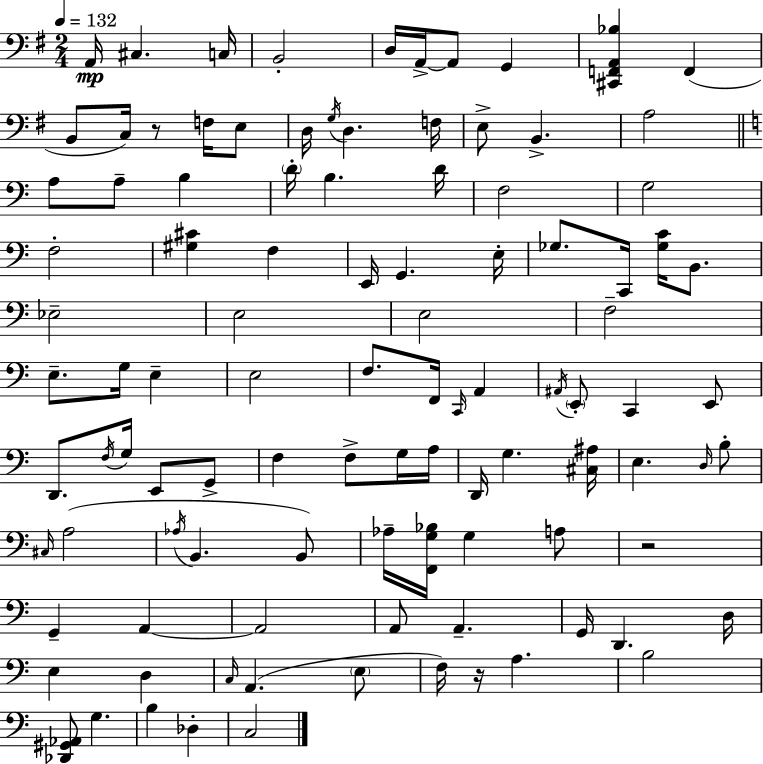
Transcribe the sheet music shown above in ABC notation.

X:1
T:
M:2/4
L:1/8
Q:1/4=132
K:Em clef=bass
!mp!A,,/2 ^C,3 =C,/2 | .B,,4 | D,/2 !accent!A,,/2- A,, G,,2 | [^C,,=F,,A,,_B,]2 (=F,,2 |
B,, C,/2) z =F,/2 E, | D,/2 {/G,/2} D,3 =F,/2 | !accent!E, !accent!B,,3 | A,4 ||
K:Am clef=bass
A, !tenuto!A, B,2 | .D/2 B,3 D/2 | F,4 | G,4 |
.F,4 | [^G,^C]2 F,2 | E,,/2 G,,3 .E,/2 | _G,3/2 C,,/2 [_G,C]/2 B,,3/2 |
!tenuto!_E,4 | E,4 | E,4 | !tenuto!F,4 |
!tenuto!E,3/2 G,/2 !tenuto!E,2 | E,4 | F,3/2 F,,/2 {C,,/2} A,,2 | {/^A,,/2} .E,, C,,2 E,, |
D,,3/2 {/F,/2} G,/2 E,, !accent!G,, | F,2 !accent!F, G,/2 A,/2 | D,,/2 G,3 [^C,^A,]/2 | E,3 {D,/2} .B, |
{^C,/2} (A,4 | {/_A,/2} B,,3 B,,) | !tenuto!_A,/2 [F,,G,_B,]/2 G,2 =A, | z4 |
!tenuto!G,,2 A,,2- | A,,4 | A,, !tenuto!A,,3 | G,,/2 D,,3 D,/2 |
E,2 D,2 | {C,/2} (A,,3 E, | F,/2) z/2 A,3 | B,4 |
[_D,,^G,,_A,,] =G,3 | B,2 ._D,2 | C,4 |]